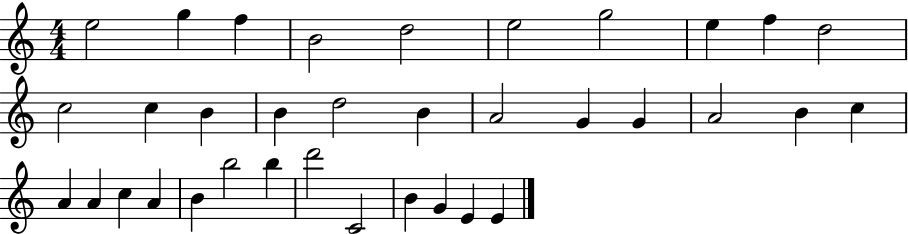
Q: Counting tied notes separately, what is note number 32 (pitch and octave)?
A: B4